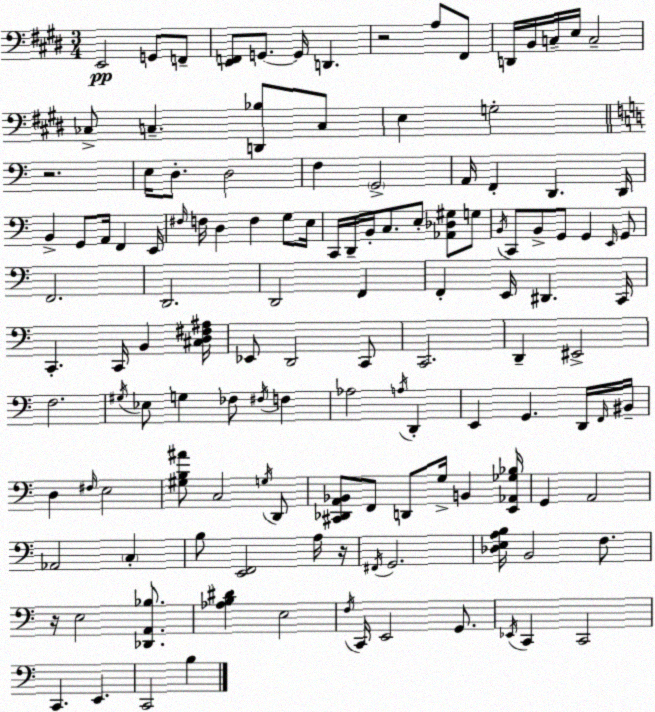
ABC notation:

X:1
T:
M:3/4
L:1/8
K:E clef=bass
!pp!E,,4 =G,, !tenuto!=F,, | [E,,=F,,] =G,,3/2- =G,,/2 =D,,3 | z4 A, F,, | =D,,/2 B,,/2 !tenuto!=C,/2 E,/2 !tenuto!=C,4 |
!accent!_C, !tenuto!=C,3 [=D,,_B,] =C, | E,2 .=G,4 ||
K:C clef=bass
z6 | E,/2 .D,3/2 D,4 | F,2 !accent!G,,4 | A,,/2 .F,,2 D,,3 D,,/2 |
!accent!B,,2 G,, A,,/2 F,,2 E,,/2 | {^F,/2} =F,/2 D,2 =F,2 G, E,/2 | C,,/2 !tenuto!D,,/2 .B,,/2 C,3/2 .E, [_A,,_D,^G,] =G, | {/B,,/2} C,, !accent!B,, G,, G,,2 {E,,/2} G,, |
F,,6 | D,,6 | D,,4 F,,2 | .F,,2 E,,/2 ^D,,3 C,,/2 |
.C,,3 C,,/2 B,,2 [^C,D,^F,^A,]/2 | _E,, D,,4 C,, | C,,6 | !tenuto!D,,2 !accent!^E,,4 |
F,6 | {/^G,/2} _E, =G,2 _F, {/^F,/2} =F,2 | _A,4 {/=A,/2} .D,,2 | E,,2 G,,3 D,,/2 {F,,/2} !tenuto!^B,,/2 |
D,2 {^F,/2} E,4 | [^G,B,^A] C,4 {/=G,/2} D,, | [^C,,_D,,A,,_B,,] F,, =D,, !accent!G,/2 =B,,2 [E,,_A,,_G,_B,]/2 | G,,2 A,,4 |
_A,,4 .C,2 | B, [E,,F,,]4 A,/2 z/2 | {/^F,,/2} G,,6 | [_D,E,A,B,]/2 B,,4 F,3/2 |
z/2 E,4 [_D,,A,,_B,]3/2 | [_A,B,^D]2 E,4 | {/F,/2} C,,/2 E,,4 G,,3/2 | {/_E,,/2} C,,2 C,,4 |
C,,3 E,,3 | C,,4 B,2 |]